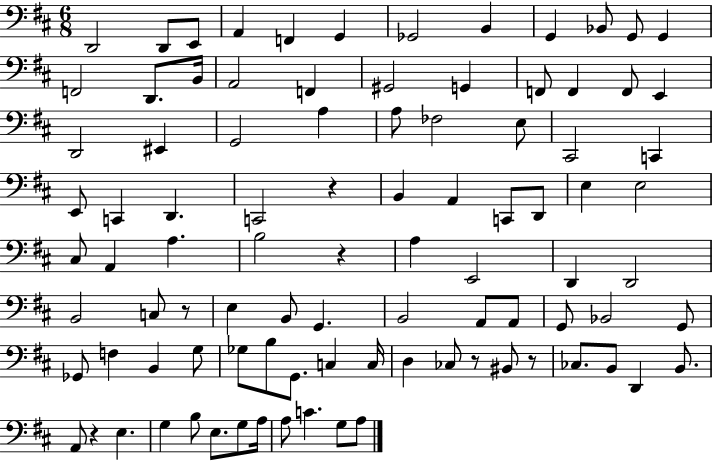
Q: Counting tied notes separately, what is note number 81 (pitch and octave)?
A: B3